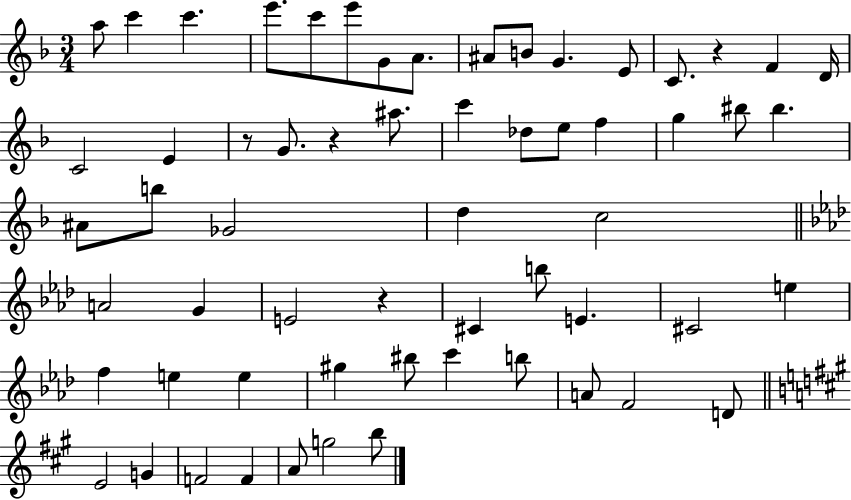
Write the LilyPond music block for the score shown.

{
  \clef treble
  \numericTimeSignature
  \time 3/4
  \key f \major
  a''8 c'''4 c'''4. | e'''8. c'''8 e'''8 g'8 a'8. | ais'8 b'8 g'4. e'8 | c'8. r4 f'4 d'16 | \break c'2 e'4 | r8 g'8. r4 ais''8. | c'''4 des''8 e''8 f''4 | g''4 bis''8 bis''4. | \break ais'8 b''8 ges'2 | d''4 c''2 | \bar "||" \break \key f \minor a'2 g'4 | e'2 r4 | cis'4 b''8 e'4. | cis'2 e''4 | \break f''4 e''4 e''4 | gis''4 bis''8 c'''4 b''8 | a'8 f'2 d'8 | \bar "||" \break \key a \major e'2 g'4 | f'2 f'4 | a'8 g''2 b''8 | \bar "|."
}